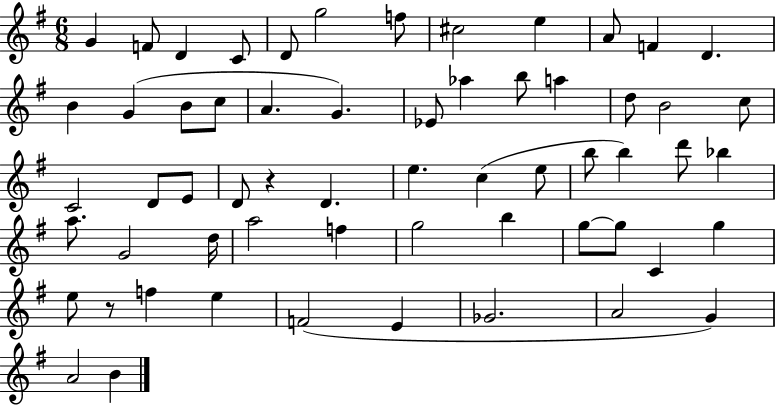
X:1
T:
M:6/8
L:1/8
K:G
G2 =F D2 C | D g4 =f | ^c4 e2 | A =F2 D3 |
B2 (G2 B c | A3 G3) | _E _a2 b =a2 | d B4 c |
C4 D E | D z2 D3 | e3 (c2 e | b b2) d' _b2 |
a3/2 G4 d/2 | a4 =f2 | g4 b2 | g- g C2 g2 |
e z =f2 e2 | (=F4 E2 | _G6 | A4 G2) |
A4 B2 |]